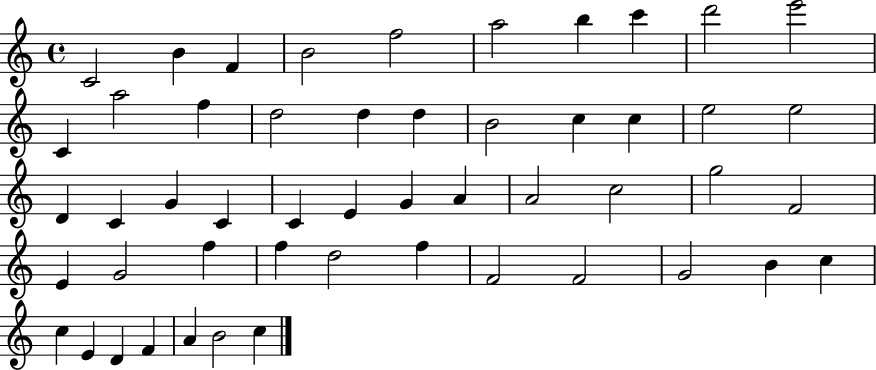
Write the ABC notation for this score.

X:1
T:
M:C
L:1/8
K:C
C4 B2 F2 | B4 f4 | a4 b2 c'2 | d'4 e'4 |
C2 a4 f2 | d4 d2 d2 | B4 c2 c2 | e4 e4 |
D2 C2 G2 C2 | C2 E2 G2 A2 | A4 c4 | g4 F4 |
E2 G4 f2 | f2 d4 f2 | F4 F4 | G4 B2 c2 |
c2 E2 D2 F2 | A2 B4 c2 |]